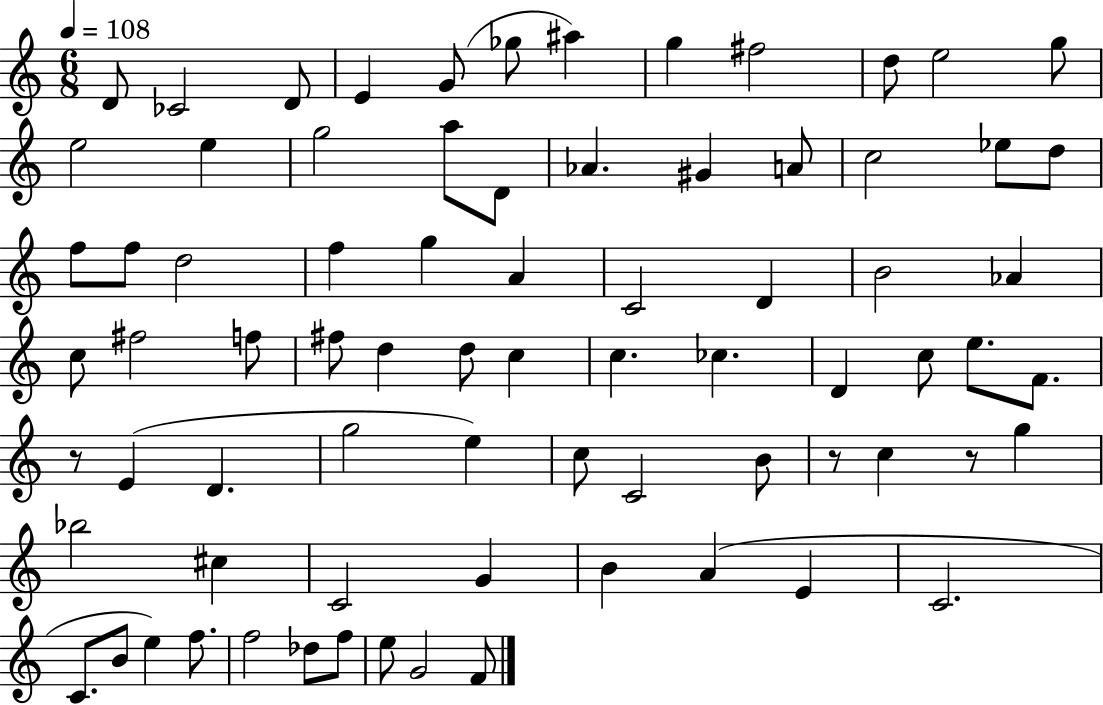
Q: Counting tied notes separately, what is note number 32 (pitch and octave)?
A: B4